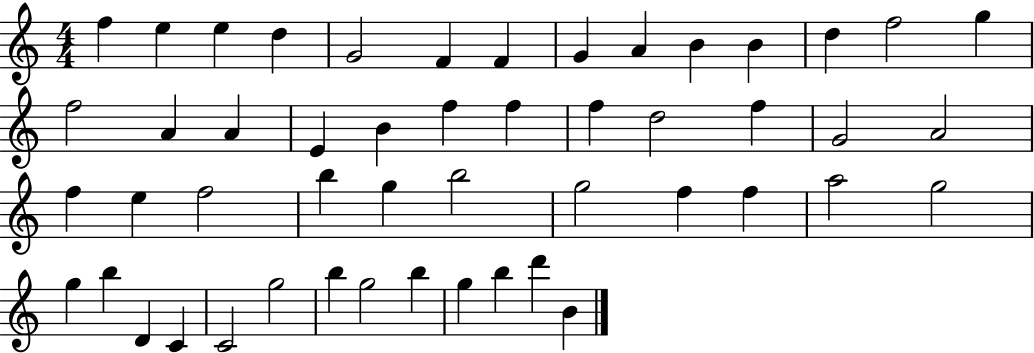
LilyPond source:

{
  \clef treble
  \numericTimeSignature
  \time 4/4
  \key c \major
  f''4 e''4 e''4 d''4 | g'2 f'4 f'4 | g'4 a'4 b'4 b'4 | d''4 f''2 g''4 | \break f''2 a'4 a'4 | e'4 b'4 f''4 f''4 | f''4 d''2 f''4 | g'2 a'2 | \break f''4 e''4 f''2 | b''4 g''4 b''2 | g''2 f''4 f''4 | a''2 g''2 | \break g''4 b''4 d'4 c'4 | c'2 g''2 | b''4 g''2 b''4 | g''4 b''4 d'''4 b'4 | \break \bar "|."
}